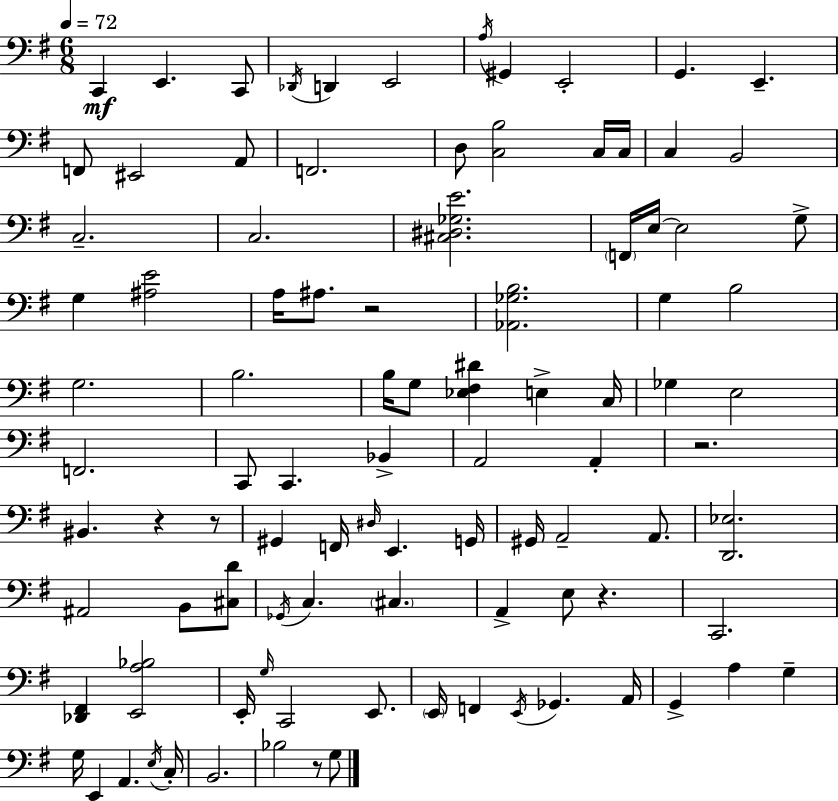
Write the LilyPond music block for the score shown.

{
  \clef bass
  \numericTimeSignature
  \time 6/8
  \key g \major
  \tempo 4 = 72
  c,4\mf e,4. c,8 | \acciaccatura { des,16 } d,4 e,2 | \acciaccatura { a16 } gis,4 e,2-. | g,4. e,4.-- | \break f,8 eis,2 a,8 | f,2. | d8 <c b>2 c16 c16 | c4 b,2 | \break c2.-- | c2. | <cis dis ges e'>2. | \parenthesize f,16 e16~ e2 g8-> | \break g4 <ais e'>2 | a16 ais8. r2 | <aes, ges b>2. | g4 b2 | \break g2. | b2. | b16 g8 <ees fis dis'>4 e4-> c16 | ges4 e2 | \break f,2. | c,8 c,4. bes,4-> | a,2 a,4-. | r2. | \break bis,4. r4 r8 | gis,4 f,16 \grace { dis16 } e,4. g,16 | gis,16 a,2-- a,8. | <d, ees>2. | \break ais,2 b,8 <cis d'>8 | \acciaccatura { ges,16 } c4. \parenthesize cis4. | a,4-> e8 r4. | c,2. | \break <des, fis,>4 <e, a bes>2 | e,16-. \grace { g16 } c,2 e,8. | \parenthesize e,16 f,4 \acciaccatura { e,16 } ges,4. a,16 | g,4-> a4 g4-- | \break g16 e,4 a,4. \acciaccatura { e16 } c16-. | b,2. | bes2 r8 g8 | \bar "|."
}